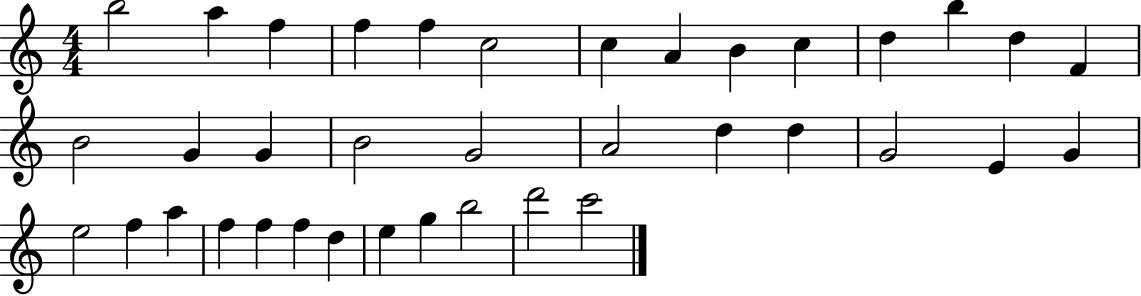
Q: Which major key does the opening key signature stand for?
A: C major